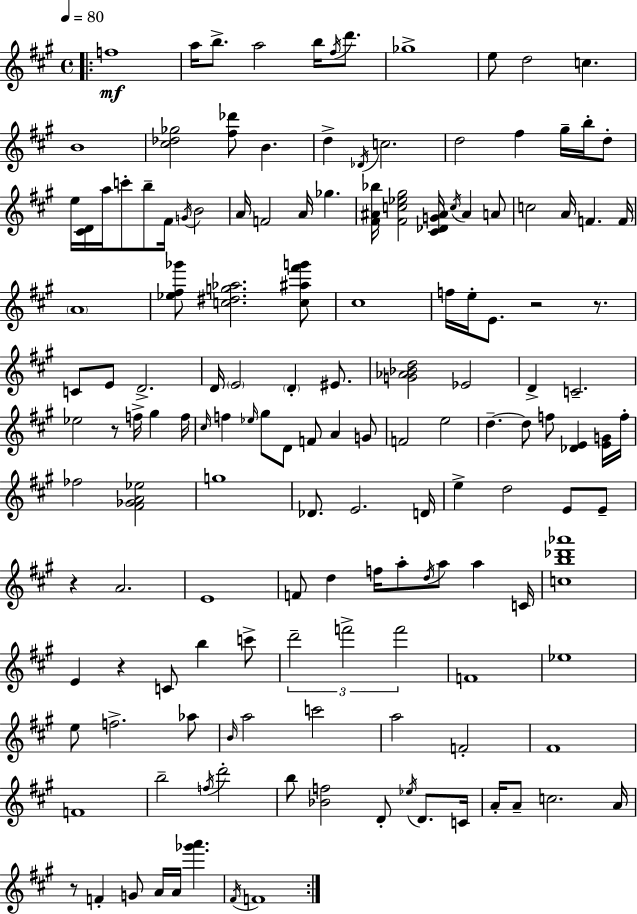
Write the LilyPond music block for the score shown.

{
  \clef treble
  \time 4/4
  \defaultTimeSignature
  \key a \major
  \tempo 4 = 80
  \repeat volta 2 { \bar ".|:" f''1\mf | a''16 b''8.-> a''2 b''16 \acciaccatura { fis''16 } d'''8. | ges''1-> | e''8 d''2 c''4. | \break b'1 | <cis'' des'' ges''>2 <fis'' des'''>8 b'4. | d''4-> \acciaccatura { des'16 } c''2. | d''2 fis''4 gis''16-- b''16-. d''8-. | \break e''16 <cis' d'>16 a''16 c'''8-. b''8-- fis'16 \acciaccatura { g'16 } b'2 | a'16 f'2 a'16 ges''4. | <fis' ais' bes''>16 <fis' c'' ees'' gis''>2 <cis' des' g' ais'>16 \acciaccatura { c''16 } ais'4 a'8 | c''2 a'16 f'4. f'16 | \break \parenthesize a'1 | <ees'' fis'' ges'''>8 <c'' dis'' g'' aes''>2. <c'' ais'' fis''' g'''>8 | cis''1 | f''16 e''16-. e'8. r2 r8. | \break c'8 e'8 d'2.-> | d'16 \parenthesize e'2 \parenthesize d'4-. eis'8. | <g' aes' bes' d''>2 ees'2 | d'4-> c'2.-- | \break ees''2 r8 f''16-> gis''4 f''16 | \grace { cis''16 } f''4 \grace { ees''16 } gis''8 d'8 f'8 a'4 g'8 | f'2 e''2 | d''4.--~ d''8 f''8 <des' e'>4 <e' g'>16 f''16-. | \break fes''2 <fis' ges' a' ees''>2 | g''1 | des'8. e'2. d'16 | e''4-> d''2 e'8 e'8-- | \break r4 a'2. | e'1 | f'8 d''4 f''16 a''8-. \acciaccatura { d''16 } a''8 a''4 c'16 | <c'' b'' des''' aes'''>1 | \break e'4 r4 c'8 b''4 c'''8-> | \tuplet 3/2 { d'''2-- f'''2-> f'''2 } | f'1 | ees''1 | \break e''8 f''2.-> aes''8 | \grace { b'16 } a''2 c'''2 | a''2 f'2-. | fis'1 | \break f'1 | b''2-- \acciaccatura { f''16 } d'''2-. | b''8 <bes' f''>2 d'8-. \acciaccatura { ees''16 } d'8. c'16 | a'16-. a'8-- c''2. a'16 | \break r8 f'4-. g'8 a'16 a'16 <ges''' a'''>4. | \acciaccatura { fis'16 } f'1 | }
}